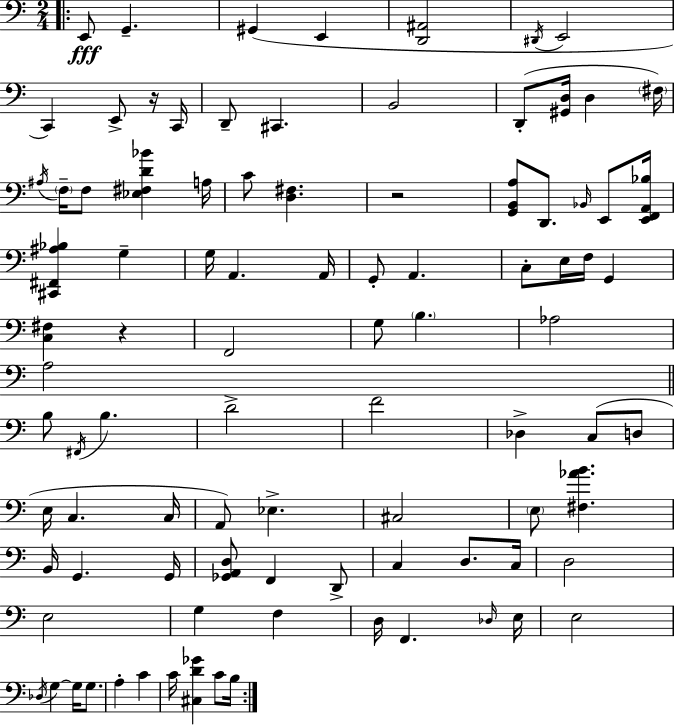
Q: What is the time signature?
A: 2/4